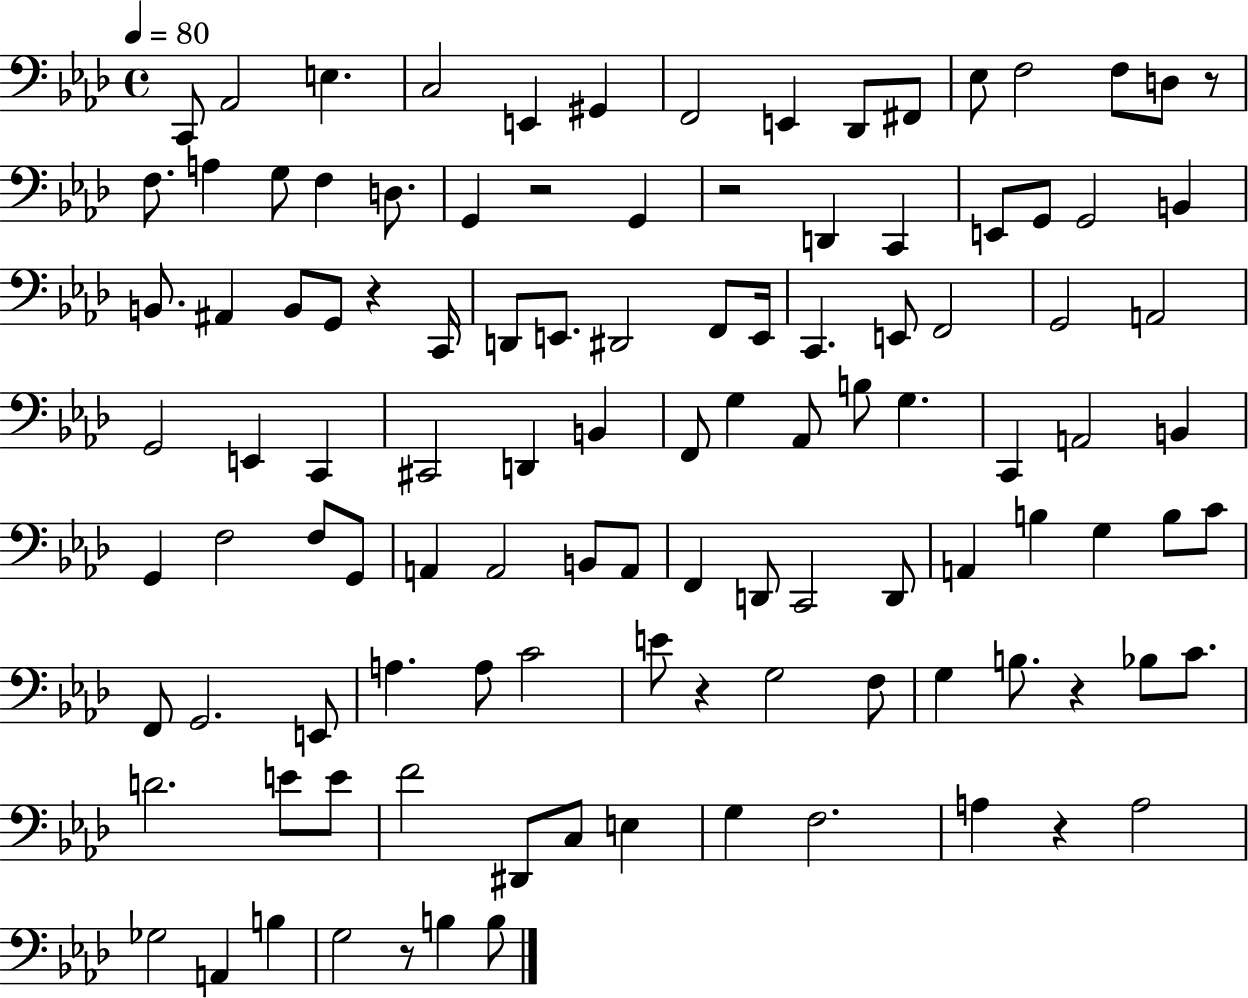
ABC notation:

X:1
T:
M:C
L:1/8
Q:1/4=80
K:Ab clef=bass
C,, A,,4 =E,3 | C,4 =E,,2 ^G,,2 | F,,4 =E,,2 D,, ^F,, | E, F,4 F, =D, z |
F,3/2 =A,2 G, F,2 =D,3/2 | G,,2 z4 G,,2 | z4 =D,,2 C,,2 | =E,, G,, G,,4 =B,,2 |
=B,,3/2 ^A,,2 =B,, G,, z2 C,,/2 | =D,, =E,,3/2 ^D,,4 F,, =E,,/2 | C,,3 =E,, F,,4 | G,,4 =A,,4 |
G,,4 =E,,2 C,,2 | ^C,,4 =D,,2 =B,,2 | F,, G,2 A,, =B, G,3 | C,,2 =A,,4 =B,,2 |
G,,2 F,4 F, G,, | =A,,2 =A,,4 =B,, =A,, | F,,2 =D,, C,,4 =D,, | =A,,2 =B,2 G,2 =B, C |
F,, G,,6 =E,, | =A,3 =A, C4 | =E z2 G,4 F, | G,2 =B,3/2 z2 _B, C3/2 |
=D6 =E =E | F4 ^D,, C, =E,2 | G,2 F,6 | =A,2 z2 =A,4 |
_G,4 =A,,2 =B,2 | G,4 z =B,2 =B, |]